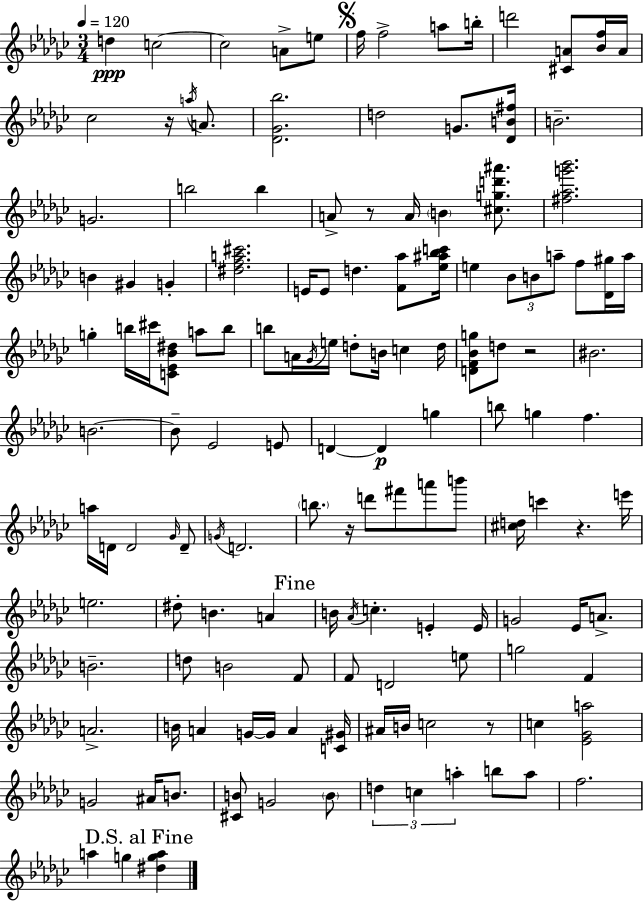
X:1
T:
M:3/4
L:1/8
Q:1/4=120
K:Ebm
!ppp!=d2 =c4- | =c4 !accent!=A =e !segno!| f/2 !accent!f4 =a .=b/2 | =d'4 [^C=A] [Bf]/2 =A/2 |
c4 z/2 {/=a/2} =A3/2 | [DGb]6 | =d4 =G3/2 [_D=B^f]/2 | !tenuto!=B6 |
=G6 | =b4 =b2 | !accent!=A z =A/2 =B2 [^c=g=d'^a']3/2 | [^fa=g'b']6 |
=B2 ^G2 .=G2 | [^df=a^c']6 | =E/2 =E =d3 [Fa] [_e^ab=c']/2 | =e2 (3B =B !tenuto!=a f [D^g]/2 =a/2 |
.=g2 =b/2 ^c'/2 [=CE_B^d] =a =b | =b =A/2 {/G/2} =e/2 .=d =B/2 =c2 =d/2 | [=DFB=g] =d z4 | ^B6 |
=B6- | !tenuto!=B E4 =E | =D2- !p!=D2 =g2 | =b =g2 f3 |
=a/2 =D/2 =D4 {G/2} !tenuto!=D | {/=G/2} =D6 | =b3/2 z/2 =d' ^f' =a' =b' | [^c=d]/2 =c'2 z3 =e'/2 |
=e6 | .^d =B3 =A2 "^Fine"| =B/2 {/A/2} .=c3 .=E2 =E/2 | =G4 E/2 !accent!=A3/2 |
!tenuto!=B6 | =d =B4 F | F =D4 =e | =g4 F2 |
!accent!=A6 | =B/2 =A2 =G/2- =G/2 =A2 [=C^G]/2 | ^A/2 =B/2 =c4 z | =c2 [EG=a]4 |
=G4 ^A/2 =B3/2 | [^C=B] =G4 =B | (3=d2 =c2 .=a2 =b =a | f6 |
=a2 =g2 [^d=g=a]2 "^D.S. al Fine"|]